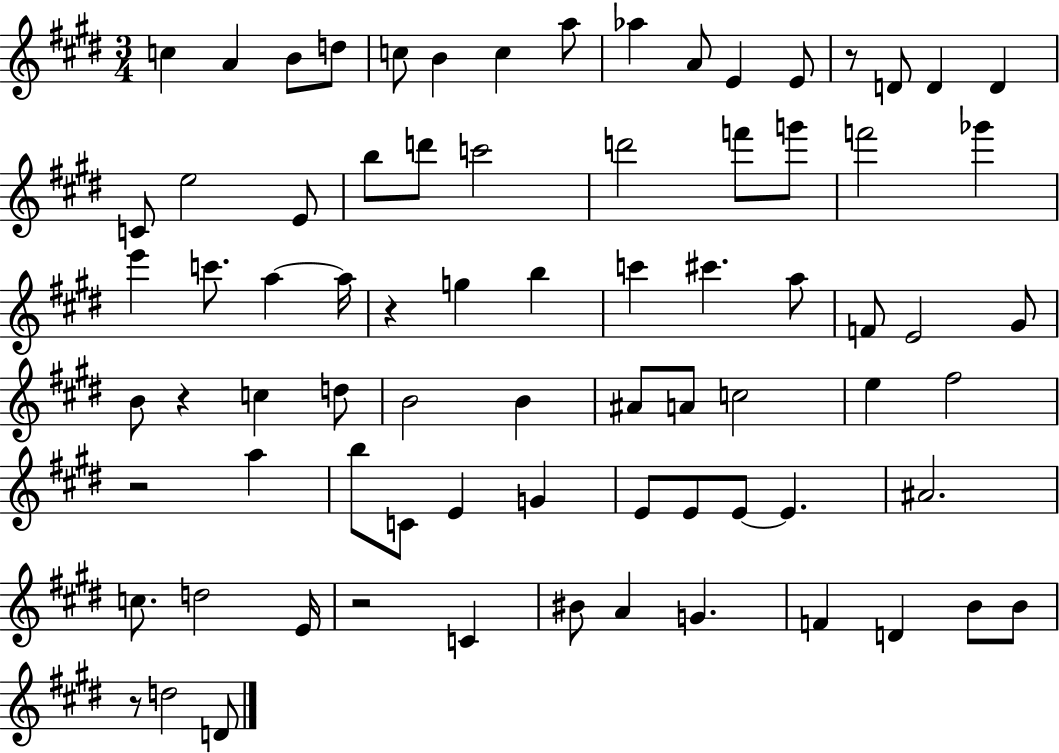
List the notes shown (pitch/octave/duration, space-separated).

C5/q A4/q B4/e D5/e C5/e B4/q C5/q A5/e Ab5/q A4/e E4/q E4/e R/e D4/e D4/q D4/q C4/e E5/h E4/e B5/e D6/e C6/h D6/h F6/e G6/e F6/h Gb6/q E6/q C6/e. A5/q A5/s R/q G5/q B5/q C6/q C#6/q. A5/e F4/e E4/h G#4/e B4/e R/q C5/q D5/e B4/h B4/q A#4/e A4/e C5/h E5/q F#5/h R/h A5/q B5/e C4/e E4/q G4/q E4/e E4/e E4/e E4/q. A#4/h. C5/e. D5/h E4/s R/h C4/q B#4/e A4/q G4/q. F4/q D4/q B4/e B4/e R/e D5/h D4/e